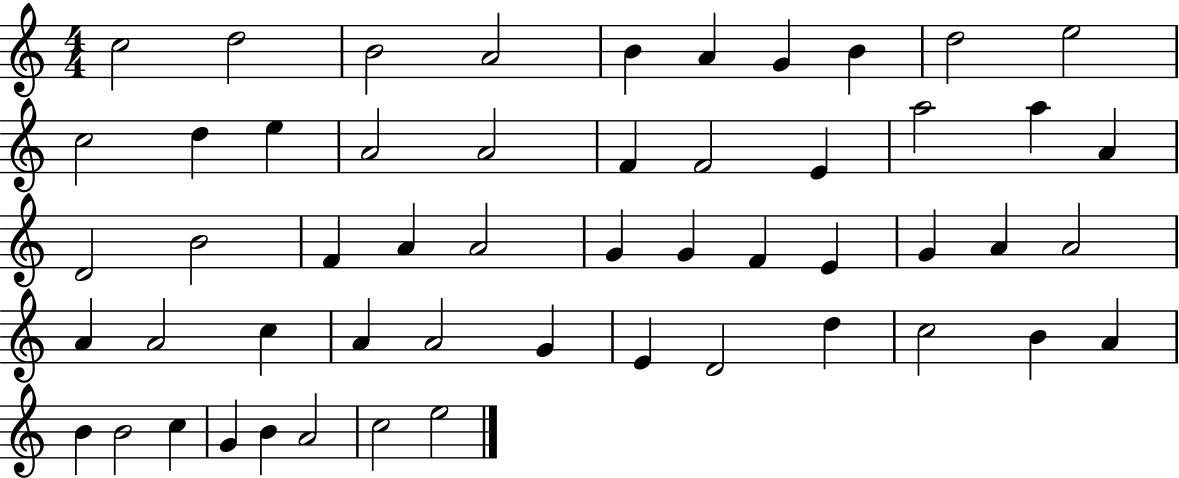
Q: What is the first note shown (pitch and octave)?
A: C5